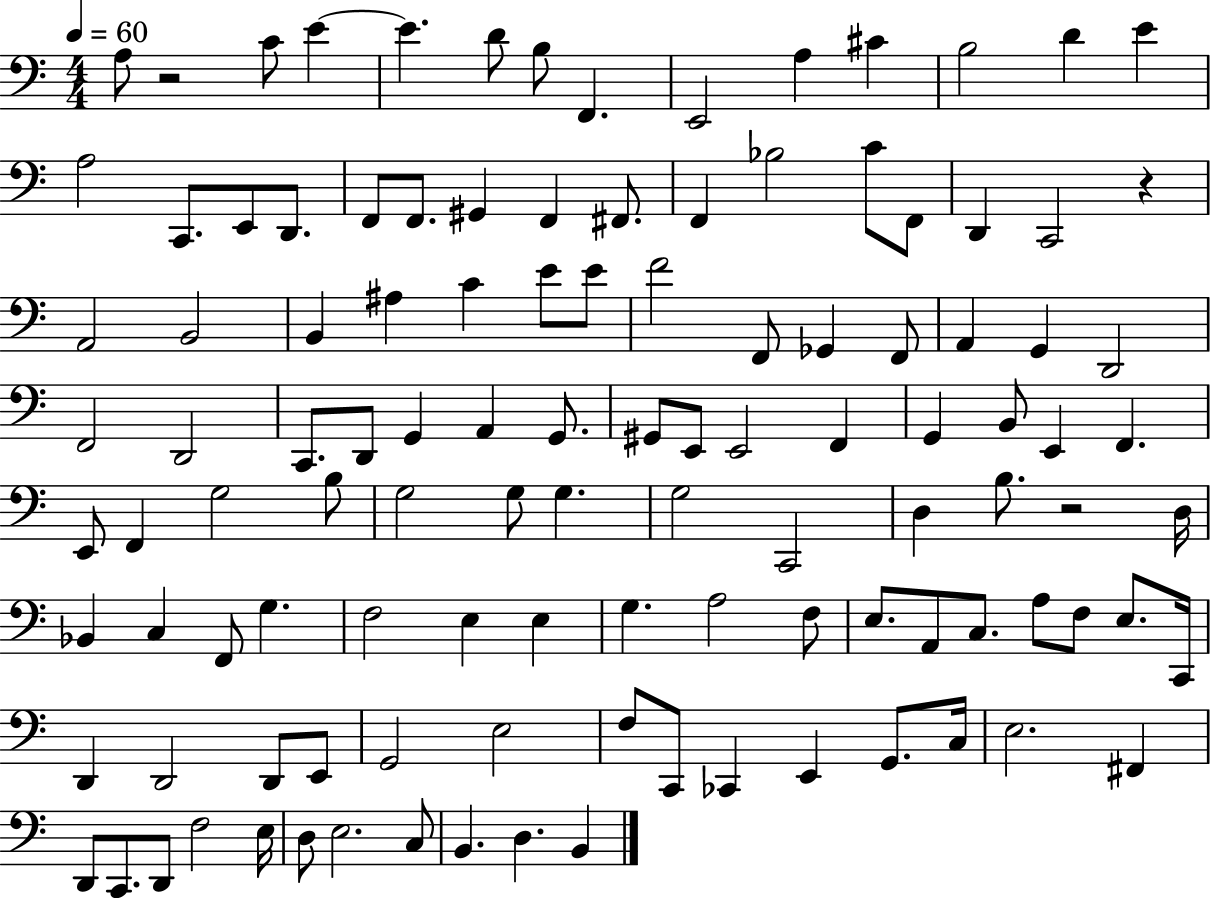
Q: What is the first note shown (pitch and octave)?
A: A3